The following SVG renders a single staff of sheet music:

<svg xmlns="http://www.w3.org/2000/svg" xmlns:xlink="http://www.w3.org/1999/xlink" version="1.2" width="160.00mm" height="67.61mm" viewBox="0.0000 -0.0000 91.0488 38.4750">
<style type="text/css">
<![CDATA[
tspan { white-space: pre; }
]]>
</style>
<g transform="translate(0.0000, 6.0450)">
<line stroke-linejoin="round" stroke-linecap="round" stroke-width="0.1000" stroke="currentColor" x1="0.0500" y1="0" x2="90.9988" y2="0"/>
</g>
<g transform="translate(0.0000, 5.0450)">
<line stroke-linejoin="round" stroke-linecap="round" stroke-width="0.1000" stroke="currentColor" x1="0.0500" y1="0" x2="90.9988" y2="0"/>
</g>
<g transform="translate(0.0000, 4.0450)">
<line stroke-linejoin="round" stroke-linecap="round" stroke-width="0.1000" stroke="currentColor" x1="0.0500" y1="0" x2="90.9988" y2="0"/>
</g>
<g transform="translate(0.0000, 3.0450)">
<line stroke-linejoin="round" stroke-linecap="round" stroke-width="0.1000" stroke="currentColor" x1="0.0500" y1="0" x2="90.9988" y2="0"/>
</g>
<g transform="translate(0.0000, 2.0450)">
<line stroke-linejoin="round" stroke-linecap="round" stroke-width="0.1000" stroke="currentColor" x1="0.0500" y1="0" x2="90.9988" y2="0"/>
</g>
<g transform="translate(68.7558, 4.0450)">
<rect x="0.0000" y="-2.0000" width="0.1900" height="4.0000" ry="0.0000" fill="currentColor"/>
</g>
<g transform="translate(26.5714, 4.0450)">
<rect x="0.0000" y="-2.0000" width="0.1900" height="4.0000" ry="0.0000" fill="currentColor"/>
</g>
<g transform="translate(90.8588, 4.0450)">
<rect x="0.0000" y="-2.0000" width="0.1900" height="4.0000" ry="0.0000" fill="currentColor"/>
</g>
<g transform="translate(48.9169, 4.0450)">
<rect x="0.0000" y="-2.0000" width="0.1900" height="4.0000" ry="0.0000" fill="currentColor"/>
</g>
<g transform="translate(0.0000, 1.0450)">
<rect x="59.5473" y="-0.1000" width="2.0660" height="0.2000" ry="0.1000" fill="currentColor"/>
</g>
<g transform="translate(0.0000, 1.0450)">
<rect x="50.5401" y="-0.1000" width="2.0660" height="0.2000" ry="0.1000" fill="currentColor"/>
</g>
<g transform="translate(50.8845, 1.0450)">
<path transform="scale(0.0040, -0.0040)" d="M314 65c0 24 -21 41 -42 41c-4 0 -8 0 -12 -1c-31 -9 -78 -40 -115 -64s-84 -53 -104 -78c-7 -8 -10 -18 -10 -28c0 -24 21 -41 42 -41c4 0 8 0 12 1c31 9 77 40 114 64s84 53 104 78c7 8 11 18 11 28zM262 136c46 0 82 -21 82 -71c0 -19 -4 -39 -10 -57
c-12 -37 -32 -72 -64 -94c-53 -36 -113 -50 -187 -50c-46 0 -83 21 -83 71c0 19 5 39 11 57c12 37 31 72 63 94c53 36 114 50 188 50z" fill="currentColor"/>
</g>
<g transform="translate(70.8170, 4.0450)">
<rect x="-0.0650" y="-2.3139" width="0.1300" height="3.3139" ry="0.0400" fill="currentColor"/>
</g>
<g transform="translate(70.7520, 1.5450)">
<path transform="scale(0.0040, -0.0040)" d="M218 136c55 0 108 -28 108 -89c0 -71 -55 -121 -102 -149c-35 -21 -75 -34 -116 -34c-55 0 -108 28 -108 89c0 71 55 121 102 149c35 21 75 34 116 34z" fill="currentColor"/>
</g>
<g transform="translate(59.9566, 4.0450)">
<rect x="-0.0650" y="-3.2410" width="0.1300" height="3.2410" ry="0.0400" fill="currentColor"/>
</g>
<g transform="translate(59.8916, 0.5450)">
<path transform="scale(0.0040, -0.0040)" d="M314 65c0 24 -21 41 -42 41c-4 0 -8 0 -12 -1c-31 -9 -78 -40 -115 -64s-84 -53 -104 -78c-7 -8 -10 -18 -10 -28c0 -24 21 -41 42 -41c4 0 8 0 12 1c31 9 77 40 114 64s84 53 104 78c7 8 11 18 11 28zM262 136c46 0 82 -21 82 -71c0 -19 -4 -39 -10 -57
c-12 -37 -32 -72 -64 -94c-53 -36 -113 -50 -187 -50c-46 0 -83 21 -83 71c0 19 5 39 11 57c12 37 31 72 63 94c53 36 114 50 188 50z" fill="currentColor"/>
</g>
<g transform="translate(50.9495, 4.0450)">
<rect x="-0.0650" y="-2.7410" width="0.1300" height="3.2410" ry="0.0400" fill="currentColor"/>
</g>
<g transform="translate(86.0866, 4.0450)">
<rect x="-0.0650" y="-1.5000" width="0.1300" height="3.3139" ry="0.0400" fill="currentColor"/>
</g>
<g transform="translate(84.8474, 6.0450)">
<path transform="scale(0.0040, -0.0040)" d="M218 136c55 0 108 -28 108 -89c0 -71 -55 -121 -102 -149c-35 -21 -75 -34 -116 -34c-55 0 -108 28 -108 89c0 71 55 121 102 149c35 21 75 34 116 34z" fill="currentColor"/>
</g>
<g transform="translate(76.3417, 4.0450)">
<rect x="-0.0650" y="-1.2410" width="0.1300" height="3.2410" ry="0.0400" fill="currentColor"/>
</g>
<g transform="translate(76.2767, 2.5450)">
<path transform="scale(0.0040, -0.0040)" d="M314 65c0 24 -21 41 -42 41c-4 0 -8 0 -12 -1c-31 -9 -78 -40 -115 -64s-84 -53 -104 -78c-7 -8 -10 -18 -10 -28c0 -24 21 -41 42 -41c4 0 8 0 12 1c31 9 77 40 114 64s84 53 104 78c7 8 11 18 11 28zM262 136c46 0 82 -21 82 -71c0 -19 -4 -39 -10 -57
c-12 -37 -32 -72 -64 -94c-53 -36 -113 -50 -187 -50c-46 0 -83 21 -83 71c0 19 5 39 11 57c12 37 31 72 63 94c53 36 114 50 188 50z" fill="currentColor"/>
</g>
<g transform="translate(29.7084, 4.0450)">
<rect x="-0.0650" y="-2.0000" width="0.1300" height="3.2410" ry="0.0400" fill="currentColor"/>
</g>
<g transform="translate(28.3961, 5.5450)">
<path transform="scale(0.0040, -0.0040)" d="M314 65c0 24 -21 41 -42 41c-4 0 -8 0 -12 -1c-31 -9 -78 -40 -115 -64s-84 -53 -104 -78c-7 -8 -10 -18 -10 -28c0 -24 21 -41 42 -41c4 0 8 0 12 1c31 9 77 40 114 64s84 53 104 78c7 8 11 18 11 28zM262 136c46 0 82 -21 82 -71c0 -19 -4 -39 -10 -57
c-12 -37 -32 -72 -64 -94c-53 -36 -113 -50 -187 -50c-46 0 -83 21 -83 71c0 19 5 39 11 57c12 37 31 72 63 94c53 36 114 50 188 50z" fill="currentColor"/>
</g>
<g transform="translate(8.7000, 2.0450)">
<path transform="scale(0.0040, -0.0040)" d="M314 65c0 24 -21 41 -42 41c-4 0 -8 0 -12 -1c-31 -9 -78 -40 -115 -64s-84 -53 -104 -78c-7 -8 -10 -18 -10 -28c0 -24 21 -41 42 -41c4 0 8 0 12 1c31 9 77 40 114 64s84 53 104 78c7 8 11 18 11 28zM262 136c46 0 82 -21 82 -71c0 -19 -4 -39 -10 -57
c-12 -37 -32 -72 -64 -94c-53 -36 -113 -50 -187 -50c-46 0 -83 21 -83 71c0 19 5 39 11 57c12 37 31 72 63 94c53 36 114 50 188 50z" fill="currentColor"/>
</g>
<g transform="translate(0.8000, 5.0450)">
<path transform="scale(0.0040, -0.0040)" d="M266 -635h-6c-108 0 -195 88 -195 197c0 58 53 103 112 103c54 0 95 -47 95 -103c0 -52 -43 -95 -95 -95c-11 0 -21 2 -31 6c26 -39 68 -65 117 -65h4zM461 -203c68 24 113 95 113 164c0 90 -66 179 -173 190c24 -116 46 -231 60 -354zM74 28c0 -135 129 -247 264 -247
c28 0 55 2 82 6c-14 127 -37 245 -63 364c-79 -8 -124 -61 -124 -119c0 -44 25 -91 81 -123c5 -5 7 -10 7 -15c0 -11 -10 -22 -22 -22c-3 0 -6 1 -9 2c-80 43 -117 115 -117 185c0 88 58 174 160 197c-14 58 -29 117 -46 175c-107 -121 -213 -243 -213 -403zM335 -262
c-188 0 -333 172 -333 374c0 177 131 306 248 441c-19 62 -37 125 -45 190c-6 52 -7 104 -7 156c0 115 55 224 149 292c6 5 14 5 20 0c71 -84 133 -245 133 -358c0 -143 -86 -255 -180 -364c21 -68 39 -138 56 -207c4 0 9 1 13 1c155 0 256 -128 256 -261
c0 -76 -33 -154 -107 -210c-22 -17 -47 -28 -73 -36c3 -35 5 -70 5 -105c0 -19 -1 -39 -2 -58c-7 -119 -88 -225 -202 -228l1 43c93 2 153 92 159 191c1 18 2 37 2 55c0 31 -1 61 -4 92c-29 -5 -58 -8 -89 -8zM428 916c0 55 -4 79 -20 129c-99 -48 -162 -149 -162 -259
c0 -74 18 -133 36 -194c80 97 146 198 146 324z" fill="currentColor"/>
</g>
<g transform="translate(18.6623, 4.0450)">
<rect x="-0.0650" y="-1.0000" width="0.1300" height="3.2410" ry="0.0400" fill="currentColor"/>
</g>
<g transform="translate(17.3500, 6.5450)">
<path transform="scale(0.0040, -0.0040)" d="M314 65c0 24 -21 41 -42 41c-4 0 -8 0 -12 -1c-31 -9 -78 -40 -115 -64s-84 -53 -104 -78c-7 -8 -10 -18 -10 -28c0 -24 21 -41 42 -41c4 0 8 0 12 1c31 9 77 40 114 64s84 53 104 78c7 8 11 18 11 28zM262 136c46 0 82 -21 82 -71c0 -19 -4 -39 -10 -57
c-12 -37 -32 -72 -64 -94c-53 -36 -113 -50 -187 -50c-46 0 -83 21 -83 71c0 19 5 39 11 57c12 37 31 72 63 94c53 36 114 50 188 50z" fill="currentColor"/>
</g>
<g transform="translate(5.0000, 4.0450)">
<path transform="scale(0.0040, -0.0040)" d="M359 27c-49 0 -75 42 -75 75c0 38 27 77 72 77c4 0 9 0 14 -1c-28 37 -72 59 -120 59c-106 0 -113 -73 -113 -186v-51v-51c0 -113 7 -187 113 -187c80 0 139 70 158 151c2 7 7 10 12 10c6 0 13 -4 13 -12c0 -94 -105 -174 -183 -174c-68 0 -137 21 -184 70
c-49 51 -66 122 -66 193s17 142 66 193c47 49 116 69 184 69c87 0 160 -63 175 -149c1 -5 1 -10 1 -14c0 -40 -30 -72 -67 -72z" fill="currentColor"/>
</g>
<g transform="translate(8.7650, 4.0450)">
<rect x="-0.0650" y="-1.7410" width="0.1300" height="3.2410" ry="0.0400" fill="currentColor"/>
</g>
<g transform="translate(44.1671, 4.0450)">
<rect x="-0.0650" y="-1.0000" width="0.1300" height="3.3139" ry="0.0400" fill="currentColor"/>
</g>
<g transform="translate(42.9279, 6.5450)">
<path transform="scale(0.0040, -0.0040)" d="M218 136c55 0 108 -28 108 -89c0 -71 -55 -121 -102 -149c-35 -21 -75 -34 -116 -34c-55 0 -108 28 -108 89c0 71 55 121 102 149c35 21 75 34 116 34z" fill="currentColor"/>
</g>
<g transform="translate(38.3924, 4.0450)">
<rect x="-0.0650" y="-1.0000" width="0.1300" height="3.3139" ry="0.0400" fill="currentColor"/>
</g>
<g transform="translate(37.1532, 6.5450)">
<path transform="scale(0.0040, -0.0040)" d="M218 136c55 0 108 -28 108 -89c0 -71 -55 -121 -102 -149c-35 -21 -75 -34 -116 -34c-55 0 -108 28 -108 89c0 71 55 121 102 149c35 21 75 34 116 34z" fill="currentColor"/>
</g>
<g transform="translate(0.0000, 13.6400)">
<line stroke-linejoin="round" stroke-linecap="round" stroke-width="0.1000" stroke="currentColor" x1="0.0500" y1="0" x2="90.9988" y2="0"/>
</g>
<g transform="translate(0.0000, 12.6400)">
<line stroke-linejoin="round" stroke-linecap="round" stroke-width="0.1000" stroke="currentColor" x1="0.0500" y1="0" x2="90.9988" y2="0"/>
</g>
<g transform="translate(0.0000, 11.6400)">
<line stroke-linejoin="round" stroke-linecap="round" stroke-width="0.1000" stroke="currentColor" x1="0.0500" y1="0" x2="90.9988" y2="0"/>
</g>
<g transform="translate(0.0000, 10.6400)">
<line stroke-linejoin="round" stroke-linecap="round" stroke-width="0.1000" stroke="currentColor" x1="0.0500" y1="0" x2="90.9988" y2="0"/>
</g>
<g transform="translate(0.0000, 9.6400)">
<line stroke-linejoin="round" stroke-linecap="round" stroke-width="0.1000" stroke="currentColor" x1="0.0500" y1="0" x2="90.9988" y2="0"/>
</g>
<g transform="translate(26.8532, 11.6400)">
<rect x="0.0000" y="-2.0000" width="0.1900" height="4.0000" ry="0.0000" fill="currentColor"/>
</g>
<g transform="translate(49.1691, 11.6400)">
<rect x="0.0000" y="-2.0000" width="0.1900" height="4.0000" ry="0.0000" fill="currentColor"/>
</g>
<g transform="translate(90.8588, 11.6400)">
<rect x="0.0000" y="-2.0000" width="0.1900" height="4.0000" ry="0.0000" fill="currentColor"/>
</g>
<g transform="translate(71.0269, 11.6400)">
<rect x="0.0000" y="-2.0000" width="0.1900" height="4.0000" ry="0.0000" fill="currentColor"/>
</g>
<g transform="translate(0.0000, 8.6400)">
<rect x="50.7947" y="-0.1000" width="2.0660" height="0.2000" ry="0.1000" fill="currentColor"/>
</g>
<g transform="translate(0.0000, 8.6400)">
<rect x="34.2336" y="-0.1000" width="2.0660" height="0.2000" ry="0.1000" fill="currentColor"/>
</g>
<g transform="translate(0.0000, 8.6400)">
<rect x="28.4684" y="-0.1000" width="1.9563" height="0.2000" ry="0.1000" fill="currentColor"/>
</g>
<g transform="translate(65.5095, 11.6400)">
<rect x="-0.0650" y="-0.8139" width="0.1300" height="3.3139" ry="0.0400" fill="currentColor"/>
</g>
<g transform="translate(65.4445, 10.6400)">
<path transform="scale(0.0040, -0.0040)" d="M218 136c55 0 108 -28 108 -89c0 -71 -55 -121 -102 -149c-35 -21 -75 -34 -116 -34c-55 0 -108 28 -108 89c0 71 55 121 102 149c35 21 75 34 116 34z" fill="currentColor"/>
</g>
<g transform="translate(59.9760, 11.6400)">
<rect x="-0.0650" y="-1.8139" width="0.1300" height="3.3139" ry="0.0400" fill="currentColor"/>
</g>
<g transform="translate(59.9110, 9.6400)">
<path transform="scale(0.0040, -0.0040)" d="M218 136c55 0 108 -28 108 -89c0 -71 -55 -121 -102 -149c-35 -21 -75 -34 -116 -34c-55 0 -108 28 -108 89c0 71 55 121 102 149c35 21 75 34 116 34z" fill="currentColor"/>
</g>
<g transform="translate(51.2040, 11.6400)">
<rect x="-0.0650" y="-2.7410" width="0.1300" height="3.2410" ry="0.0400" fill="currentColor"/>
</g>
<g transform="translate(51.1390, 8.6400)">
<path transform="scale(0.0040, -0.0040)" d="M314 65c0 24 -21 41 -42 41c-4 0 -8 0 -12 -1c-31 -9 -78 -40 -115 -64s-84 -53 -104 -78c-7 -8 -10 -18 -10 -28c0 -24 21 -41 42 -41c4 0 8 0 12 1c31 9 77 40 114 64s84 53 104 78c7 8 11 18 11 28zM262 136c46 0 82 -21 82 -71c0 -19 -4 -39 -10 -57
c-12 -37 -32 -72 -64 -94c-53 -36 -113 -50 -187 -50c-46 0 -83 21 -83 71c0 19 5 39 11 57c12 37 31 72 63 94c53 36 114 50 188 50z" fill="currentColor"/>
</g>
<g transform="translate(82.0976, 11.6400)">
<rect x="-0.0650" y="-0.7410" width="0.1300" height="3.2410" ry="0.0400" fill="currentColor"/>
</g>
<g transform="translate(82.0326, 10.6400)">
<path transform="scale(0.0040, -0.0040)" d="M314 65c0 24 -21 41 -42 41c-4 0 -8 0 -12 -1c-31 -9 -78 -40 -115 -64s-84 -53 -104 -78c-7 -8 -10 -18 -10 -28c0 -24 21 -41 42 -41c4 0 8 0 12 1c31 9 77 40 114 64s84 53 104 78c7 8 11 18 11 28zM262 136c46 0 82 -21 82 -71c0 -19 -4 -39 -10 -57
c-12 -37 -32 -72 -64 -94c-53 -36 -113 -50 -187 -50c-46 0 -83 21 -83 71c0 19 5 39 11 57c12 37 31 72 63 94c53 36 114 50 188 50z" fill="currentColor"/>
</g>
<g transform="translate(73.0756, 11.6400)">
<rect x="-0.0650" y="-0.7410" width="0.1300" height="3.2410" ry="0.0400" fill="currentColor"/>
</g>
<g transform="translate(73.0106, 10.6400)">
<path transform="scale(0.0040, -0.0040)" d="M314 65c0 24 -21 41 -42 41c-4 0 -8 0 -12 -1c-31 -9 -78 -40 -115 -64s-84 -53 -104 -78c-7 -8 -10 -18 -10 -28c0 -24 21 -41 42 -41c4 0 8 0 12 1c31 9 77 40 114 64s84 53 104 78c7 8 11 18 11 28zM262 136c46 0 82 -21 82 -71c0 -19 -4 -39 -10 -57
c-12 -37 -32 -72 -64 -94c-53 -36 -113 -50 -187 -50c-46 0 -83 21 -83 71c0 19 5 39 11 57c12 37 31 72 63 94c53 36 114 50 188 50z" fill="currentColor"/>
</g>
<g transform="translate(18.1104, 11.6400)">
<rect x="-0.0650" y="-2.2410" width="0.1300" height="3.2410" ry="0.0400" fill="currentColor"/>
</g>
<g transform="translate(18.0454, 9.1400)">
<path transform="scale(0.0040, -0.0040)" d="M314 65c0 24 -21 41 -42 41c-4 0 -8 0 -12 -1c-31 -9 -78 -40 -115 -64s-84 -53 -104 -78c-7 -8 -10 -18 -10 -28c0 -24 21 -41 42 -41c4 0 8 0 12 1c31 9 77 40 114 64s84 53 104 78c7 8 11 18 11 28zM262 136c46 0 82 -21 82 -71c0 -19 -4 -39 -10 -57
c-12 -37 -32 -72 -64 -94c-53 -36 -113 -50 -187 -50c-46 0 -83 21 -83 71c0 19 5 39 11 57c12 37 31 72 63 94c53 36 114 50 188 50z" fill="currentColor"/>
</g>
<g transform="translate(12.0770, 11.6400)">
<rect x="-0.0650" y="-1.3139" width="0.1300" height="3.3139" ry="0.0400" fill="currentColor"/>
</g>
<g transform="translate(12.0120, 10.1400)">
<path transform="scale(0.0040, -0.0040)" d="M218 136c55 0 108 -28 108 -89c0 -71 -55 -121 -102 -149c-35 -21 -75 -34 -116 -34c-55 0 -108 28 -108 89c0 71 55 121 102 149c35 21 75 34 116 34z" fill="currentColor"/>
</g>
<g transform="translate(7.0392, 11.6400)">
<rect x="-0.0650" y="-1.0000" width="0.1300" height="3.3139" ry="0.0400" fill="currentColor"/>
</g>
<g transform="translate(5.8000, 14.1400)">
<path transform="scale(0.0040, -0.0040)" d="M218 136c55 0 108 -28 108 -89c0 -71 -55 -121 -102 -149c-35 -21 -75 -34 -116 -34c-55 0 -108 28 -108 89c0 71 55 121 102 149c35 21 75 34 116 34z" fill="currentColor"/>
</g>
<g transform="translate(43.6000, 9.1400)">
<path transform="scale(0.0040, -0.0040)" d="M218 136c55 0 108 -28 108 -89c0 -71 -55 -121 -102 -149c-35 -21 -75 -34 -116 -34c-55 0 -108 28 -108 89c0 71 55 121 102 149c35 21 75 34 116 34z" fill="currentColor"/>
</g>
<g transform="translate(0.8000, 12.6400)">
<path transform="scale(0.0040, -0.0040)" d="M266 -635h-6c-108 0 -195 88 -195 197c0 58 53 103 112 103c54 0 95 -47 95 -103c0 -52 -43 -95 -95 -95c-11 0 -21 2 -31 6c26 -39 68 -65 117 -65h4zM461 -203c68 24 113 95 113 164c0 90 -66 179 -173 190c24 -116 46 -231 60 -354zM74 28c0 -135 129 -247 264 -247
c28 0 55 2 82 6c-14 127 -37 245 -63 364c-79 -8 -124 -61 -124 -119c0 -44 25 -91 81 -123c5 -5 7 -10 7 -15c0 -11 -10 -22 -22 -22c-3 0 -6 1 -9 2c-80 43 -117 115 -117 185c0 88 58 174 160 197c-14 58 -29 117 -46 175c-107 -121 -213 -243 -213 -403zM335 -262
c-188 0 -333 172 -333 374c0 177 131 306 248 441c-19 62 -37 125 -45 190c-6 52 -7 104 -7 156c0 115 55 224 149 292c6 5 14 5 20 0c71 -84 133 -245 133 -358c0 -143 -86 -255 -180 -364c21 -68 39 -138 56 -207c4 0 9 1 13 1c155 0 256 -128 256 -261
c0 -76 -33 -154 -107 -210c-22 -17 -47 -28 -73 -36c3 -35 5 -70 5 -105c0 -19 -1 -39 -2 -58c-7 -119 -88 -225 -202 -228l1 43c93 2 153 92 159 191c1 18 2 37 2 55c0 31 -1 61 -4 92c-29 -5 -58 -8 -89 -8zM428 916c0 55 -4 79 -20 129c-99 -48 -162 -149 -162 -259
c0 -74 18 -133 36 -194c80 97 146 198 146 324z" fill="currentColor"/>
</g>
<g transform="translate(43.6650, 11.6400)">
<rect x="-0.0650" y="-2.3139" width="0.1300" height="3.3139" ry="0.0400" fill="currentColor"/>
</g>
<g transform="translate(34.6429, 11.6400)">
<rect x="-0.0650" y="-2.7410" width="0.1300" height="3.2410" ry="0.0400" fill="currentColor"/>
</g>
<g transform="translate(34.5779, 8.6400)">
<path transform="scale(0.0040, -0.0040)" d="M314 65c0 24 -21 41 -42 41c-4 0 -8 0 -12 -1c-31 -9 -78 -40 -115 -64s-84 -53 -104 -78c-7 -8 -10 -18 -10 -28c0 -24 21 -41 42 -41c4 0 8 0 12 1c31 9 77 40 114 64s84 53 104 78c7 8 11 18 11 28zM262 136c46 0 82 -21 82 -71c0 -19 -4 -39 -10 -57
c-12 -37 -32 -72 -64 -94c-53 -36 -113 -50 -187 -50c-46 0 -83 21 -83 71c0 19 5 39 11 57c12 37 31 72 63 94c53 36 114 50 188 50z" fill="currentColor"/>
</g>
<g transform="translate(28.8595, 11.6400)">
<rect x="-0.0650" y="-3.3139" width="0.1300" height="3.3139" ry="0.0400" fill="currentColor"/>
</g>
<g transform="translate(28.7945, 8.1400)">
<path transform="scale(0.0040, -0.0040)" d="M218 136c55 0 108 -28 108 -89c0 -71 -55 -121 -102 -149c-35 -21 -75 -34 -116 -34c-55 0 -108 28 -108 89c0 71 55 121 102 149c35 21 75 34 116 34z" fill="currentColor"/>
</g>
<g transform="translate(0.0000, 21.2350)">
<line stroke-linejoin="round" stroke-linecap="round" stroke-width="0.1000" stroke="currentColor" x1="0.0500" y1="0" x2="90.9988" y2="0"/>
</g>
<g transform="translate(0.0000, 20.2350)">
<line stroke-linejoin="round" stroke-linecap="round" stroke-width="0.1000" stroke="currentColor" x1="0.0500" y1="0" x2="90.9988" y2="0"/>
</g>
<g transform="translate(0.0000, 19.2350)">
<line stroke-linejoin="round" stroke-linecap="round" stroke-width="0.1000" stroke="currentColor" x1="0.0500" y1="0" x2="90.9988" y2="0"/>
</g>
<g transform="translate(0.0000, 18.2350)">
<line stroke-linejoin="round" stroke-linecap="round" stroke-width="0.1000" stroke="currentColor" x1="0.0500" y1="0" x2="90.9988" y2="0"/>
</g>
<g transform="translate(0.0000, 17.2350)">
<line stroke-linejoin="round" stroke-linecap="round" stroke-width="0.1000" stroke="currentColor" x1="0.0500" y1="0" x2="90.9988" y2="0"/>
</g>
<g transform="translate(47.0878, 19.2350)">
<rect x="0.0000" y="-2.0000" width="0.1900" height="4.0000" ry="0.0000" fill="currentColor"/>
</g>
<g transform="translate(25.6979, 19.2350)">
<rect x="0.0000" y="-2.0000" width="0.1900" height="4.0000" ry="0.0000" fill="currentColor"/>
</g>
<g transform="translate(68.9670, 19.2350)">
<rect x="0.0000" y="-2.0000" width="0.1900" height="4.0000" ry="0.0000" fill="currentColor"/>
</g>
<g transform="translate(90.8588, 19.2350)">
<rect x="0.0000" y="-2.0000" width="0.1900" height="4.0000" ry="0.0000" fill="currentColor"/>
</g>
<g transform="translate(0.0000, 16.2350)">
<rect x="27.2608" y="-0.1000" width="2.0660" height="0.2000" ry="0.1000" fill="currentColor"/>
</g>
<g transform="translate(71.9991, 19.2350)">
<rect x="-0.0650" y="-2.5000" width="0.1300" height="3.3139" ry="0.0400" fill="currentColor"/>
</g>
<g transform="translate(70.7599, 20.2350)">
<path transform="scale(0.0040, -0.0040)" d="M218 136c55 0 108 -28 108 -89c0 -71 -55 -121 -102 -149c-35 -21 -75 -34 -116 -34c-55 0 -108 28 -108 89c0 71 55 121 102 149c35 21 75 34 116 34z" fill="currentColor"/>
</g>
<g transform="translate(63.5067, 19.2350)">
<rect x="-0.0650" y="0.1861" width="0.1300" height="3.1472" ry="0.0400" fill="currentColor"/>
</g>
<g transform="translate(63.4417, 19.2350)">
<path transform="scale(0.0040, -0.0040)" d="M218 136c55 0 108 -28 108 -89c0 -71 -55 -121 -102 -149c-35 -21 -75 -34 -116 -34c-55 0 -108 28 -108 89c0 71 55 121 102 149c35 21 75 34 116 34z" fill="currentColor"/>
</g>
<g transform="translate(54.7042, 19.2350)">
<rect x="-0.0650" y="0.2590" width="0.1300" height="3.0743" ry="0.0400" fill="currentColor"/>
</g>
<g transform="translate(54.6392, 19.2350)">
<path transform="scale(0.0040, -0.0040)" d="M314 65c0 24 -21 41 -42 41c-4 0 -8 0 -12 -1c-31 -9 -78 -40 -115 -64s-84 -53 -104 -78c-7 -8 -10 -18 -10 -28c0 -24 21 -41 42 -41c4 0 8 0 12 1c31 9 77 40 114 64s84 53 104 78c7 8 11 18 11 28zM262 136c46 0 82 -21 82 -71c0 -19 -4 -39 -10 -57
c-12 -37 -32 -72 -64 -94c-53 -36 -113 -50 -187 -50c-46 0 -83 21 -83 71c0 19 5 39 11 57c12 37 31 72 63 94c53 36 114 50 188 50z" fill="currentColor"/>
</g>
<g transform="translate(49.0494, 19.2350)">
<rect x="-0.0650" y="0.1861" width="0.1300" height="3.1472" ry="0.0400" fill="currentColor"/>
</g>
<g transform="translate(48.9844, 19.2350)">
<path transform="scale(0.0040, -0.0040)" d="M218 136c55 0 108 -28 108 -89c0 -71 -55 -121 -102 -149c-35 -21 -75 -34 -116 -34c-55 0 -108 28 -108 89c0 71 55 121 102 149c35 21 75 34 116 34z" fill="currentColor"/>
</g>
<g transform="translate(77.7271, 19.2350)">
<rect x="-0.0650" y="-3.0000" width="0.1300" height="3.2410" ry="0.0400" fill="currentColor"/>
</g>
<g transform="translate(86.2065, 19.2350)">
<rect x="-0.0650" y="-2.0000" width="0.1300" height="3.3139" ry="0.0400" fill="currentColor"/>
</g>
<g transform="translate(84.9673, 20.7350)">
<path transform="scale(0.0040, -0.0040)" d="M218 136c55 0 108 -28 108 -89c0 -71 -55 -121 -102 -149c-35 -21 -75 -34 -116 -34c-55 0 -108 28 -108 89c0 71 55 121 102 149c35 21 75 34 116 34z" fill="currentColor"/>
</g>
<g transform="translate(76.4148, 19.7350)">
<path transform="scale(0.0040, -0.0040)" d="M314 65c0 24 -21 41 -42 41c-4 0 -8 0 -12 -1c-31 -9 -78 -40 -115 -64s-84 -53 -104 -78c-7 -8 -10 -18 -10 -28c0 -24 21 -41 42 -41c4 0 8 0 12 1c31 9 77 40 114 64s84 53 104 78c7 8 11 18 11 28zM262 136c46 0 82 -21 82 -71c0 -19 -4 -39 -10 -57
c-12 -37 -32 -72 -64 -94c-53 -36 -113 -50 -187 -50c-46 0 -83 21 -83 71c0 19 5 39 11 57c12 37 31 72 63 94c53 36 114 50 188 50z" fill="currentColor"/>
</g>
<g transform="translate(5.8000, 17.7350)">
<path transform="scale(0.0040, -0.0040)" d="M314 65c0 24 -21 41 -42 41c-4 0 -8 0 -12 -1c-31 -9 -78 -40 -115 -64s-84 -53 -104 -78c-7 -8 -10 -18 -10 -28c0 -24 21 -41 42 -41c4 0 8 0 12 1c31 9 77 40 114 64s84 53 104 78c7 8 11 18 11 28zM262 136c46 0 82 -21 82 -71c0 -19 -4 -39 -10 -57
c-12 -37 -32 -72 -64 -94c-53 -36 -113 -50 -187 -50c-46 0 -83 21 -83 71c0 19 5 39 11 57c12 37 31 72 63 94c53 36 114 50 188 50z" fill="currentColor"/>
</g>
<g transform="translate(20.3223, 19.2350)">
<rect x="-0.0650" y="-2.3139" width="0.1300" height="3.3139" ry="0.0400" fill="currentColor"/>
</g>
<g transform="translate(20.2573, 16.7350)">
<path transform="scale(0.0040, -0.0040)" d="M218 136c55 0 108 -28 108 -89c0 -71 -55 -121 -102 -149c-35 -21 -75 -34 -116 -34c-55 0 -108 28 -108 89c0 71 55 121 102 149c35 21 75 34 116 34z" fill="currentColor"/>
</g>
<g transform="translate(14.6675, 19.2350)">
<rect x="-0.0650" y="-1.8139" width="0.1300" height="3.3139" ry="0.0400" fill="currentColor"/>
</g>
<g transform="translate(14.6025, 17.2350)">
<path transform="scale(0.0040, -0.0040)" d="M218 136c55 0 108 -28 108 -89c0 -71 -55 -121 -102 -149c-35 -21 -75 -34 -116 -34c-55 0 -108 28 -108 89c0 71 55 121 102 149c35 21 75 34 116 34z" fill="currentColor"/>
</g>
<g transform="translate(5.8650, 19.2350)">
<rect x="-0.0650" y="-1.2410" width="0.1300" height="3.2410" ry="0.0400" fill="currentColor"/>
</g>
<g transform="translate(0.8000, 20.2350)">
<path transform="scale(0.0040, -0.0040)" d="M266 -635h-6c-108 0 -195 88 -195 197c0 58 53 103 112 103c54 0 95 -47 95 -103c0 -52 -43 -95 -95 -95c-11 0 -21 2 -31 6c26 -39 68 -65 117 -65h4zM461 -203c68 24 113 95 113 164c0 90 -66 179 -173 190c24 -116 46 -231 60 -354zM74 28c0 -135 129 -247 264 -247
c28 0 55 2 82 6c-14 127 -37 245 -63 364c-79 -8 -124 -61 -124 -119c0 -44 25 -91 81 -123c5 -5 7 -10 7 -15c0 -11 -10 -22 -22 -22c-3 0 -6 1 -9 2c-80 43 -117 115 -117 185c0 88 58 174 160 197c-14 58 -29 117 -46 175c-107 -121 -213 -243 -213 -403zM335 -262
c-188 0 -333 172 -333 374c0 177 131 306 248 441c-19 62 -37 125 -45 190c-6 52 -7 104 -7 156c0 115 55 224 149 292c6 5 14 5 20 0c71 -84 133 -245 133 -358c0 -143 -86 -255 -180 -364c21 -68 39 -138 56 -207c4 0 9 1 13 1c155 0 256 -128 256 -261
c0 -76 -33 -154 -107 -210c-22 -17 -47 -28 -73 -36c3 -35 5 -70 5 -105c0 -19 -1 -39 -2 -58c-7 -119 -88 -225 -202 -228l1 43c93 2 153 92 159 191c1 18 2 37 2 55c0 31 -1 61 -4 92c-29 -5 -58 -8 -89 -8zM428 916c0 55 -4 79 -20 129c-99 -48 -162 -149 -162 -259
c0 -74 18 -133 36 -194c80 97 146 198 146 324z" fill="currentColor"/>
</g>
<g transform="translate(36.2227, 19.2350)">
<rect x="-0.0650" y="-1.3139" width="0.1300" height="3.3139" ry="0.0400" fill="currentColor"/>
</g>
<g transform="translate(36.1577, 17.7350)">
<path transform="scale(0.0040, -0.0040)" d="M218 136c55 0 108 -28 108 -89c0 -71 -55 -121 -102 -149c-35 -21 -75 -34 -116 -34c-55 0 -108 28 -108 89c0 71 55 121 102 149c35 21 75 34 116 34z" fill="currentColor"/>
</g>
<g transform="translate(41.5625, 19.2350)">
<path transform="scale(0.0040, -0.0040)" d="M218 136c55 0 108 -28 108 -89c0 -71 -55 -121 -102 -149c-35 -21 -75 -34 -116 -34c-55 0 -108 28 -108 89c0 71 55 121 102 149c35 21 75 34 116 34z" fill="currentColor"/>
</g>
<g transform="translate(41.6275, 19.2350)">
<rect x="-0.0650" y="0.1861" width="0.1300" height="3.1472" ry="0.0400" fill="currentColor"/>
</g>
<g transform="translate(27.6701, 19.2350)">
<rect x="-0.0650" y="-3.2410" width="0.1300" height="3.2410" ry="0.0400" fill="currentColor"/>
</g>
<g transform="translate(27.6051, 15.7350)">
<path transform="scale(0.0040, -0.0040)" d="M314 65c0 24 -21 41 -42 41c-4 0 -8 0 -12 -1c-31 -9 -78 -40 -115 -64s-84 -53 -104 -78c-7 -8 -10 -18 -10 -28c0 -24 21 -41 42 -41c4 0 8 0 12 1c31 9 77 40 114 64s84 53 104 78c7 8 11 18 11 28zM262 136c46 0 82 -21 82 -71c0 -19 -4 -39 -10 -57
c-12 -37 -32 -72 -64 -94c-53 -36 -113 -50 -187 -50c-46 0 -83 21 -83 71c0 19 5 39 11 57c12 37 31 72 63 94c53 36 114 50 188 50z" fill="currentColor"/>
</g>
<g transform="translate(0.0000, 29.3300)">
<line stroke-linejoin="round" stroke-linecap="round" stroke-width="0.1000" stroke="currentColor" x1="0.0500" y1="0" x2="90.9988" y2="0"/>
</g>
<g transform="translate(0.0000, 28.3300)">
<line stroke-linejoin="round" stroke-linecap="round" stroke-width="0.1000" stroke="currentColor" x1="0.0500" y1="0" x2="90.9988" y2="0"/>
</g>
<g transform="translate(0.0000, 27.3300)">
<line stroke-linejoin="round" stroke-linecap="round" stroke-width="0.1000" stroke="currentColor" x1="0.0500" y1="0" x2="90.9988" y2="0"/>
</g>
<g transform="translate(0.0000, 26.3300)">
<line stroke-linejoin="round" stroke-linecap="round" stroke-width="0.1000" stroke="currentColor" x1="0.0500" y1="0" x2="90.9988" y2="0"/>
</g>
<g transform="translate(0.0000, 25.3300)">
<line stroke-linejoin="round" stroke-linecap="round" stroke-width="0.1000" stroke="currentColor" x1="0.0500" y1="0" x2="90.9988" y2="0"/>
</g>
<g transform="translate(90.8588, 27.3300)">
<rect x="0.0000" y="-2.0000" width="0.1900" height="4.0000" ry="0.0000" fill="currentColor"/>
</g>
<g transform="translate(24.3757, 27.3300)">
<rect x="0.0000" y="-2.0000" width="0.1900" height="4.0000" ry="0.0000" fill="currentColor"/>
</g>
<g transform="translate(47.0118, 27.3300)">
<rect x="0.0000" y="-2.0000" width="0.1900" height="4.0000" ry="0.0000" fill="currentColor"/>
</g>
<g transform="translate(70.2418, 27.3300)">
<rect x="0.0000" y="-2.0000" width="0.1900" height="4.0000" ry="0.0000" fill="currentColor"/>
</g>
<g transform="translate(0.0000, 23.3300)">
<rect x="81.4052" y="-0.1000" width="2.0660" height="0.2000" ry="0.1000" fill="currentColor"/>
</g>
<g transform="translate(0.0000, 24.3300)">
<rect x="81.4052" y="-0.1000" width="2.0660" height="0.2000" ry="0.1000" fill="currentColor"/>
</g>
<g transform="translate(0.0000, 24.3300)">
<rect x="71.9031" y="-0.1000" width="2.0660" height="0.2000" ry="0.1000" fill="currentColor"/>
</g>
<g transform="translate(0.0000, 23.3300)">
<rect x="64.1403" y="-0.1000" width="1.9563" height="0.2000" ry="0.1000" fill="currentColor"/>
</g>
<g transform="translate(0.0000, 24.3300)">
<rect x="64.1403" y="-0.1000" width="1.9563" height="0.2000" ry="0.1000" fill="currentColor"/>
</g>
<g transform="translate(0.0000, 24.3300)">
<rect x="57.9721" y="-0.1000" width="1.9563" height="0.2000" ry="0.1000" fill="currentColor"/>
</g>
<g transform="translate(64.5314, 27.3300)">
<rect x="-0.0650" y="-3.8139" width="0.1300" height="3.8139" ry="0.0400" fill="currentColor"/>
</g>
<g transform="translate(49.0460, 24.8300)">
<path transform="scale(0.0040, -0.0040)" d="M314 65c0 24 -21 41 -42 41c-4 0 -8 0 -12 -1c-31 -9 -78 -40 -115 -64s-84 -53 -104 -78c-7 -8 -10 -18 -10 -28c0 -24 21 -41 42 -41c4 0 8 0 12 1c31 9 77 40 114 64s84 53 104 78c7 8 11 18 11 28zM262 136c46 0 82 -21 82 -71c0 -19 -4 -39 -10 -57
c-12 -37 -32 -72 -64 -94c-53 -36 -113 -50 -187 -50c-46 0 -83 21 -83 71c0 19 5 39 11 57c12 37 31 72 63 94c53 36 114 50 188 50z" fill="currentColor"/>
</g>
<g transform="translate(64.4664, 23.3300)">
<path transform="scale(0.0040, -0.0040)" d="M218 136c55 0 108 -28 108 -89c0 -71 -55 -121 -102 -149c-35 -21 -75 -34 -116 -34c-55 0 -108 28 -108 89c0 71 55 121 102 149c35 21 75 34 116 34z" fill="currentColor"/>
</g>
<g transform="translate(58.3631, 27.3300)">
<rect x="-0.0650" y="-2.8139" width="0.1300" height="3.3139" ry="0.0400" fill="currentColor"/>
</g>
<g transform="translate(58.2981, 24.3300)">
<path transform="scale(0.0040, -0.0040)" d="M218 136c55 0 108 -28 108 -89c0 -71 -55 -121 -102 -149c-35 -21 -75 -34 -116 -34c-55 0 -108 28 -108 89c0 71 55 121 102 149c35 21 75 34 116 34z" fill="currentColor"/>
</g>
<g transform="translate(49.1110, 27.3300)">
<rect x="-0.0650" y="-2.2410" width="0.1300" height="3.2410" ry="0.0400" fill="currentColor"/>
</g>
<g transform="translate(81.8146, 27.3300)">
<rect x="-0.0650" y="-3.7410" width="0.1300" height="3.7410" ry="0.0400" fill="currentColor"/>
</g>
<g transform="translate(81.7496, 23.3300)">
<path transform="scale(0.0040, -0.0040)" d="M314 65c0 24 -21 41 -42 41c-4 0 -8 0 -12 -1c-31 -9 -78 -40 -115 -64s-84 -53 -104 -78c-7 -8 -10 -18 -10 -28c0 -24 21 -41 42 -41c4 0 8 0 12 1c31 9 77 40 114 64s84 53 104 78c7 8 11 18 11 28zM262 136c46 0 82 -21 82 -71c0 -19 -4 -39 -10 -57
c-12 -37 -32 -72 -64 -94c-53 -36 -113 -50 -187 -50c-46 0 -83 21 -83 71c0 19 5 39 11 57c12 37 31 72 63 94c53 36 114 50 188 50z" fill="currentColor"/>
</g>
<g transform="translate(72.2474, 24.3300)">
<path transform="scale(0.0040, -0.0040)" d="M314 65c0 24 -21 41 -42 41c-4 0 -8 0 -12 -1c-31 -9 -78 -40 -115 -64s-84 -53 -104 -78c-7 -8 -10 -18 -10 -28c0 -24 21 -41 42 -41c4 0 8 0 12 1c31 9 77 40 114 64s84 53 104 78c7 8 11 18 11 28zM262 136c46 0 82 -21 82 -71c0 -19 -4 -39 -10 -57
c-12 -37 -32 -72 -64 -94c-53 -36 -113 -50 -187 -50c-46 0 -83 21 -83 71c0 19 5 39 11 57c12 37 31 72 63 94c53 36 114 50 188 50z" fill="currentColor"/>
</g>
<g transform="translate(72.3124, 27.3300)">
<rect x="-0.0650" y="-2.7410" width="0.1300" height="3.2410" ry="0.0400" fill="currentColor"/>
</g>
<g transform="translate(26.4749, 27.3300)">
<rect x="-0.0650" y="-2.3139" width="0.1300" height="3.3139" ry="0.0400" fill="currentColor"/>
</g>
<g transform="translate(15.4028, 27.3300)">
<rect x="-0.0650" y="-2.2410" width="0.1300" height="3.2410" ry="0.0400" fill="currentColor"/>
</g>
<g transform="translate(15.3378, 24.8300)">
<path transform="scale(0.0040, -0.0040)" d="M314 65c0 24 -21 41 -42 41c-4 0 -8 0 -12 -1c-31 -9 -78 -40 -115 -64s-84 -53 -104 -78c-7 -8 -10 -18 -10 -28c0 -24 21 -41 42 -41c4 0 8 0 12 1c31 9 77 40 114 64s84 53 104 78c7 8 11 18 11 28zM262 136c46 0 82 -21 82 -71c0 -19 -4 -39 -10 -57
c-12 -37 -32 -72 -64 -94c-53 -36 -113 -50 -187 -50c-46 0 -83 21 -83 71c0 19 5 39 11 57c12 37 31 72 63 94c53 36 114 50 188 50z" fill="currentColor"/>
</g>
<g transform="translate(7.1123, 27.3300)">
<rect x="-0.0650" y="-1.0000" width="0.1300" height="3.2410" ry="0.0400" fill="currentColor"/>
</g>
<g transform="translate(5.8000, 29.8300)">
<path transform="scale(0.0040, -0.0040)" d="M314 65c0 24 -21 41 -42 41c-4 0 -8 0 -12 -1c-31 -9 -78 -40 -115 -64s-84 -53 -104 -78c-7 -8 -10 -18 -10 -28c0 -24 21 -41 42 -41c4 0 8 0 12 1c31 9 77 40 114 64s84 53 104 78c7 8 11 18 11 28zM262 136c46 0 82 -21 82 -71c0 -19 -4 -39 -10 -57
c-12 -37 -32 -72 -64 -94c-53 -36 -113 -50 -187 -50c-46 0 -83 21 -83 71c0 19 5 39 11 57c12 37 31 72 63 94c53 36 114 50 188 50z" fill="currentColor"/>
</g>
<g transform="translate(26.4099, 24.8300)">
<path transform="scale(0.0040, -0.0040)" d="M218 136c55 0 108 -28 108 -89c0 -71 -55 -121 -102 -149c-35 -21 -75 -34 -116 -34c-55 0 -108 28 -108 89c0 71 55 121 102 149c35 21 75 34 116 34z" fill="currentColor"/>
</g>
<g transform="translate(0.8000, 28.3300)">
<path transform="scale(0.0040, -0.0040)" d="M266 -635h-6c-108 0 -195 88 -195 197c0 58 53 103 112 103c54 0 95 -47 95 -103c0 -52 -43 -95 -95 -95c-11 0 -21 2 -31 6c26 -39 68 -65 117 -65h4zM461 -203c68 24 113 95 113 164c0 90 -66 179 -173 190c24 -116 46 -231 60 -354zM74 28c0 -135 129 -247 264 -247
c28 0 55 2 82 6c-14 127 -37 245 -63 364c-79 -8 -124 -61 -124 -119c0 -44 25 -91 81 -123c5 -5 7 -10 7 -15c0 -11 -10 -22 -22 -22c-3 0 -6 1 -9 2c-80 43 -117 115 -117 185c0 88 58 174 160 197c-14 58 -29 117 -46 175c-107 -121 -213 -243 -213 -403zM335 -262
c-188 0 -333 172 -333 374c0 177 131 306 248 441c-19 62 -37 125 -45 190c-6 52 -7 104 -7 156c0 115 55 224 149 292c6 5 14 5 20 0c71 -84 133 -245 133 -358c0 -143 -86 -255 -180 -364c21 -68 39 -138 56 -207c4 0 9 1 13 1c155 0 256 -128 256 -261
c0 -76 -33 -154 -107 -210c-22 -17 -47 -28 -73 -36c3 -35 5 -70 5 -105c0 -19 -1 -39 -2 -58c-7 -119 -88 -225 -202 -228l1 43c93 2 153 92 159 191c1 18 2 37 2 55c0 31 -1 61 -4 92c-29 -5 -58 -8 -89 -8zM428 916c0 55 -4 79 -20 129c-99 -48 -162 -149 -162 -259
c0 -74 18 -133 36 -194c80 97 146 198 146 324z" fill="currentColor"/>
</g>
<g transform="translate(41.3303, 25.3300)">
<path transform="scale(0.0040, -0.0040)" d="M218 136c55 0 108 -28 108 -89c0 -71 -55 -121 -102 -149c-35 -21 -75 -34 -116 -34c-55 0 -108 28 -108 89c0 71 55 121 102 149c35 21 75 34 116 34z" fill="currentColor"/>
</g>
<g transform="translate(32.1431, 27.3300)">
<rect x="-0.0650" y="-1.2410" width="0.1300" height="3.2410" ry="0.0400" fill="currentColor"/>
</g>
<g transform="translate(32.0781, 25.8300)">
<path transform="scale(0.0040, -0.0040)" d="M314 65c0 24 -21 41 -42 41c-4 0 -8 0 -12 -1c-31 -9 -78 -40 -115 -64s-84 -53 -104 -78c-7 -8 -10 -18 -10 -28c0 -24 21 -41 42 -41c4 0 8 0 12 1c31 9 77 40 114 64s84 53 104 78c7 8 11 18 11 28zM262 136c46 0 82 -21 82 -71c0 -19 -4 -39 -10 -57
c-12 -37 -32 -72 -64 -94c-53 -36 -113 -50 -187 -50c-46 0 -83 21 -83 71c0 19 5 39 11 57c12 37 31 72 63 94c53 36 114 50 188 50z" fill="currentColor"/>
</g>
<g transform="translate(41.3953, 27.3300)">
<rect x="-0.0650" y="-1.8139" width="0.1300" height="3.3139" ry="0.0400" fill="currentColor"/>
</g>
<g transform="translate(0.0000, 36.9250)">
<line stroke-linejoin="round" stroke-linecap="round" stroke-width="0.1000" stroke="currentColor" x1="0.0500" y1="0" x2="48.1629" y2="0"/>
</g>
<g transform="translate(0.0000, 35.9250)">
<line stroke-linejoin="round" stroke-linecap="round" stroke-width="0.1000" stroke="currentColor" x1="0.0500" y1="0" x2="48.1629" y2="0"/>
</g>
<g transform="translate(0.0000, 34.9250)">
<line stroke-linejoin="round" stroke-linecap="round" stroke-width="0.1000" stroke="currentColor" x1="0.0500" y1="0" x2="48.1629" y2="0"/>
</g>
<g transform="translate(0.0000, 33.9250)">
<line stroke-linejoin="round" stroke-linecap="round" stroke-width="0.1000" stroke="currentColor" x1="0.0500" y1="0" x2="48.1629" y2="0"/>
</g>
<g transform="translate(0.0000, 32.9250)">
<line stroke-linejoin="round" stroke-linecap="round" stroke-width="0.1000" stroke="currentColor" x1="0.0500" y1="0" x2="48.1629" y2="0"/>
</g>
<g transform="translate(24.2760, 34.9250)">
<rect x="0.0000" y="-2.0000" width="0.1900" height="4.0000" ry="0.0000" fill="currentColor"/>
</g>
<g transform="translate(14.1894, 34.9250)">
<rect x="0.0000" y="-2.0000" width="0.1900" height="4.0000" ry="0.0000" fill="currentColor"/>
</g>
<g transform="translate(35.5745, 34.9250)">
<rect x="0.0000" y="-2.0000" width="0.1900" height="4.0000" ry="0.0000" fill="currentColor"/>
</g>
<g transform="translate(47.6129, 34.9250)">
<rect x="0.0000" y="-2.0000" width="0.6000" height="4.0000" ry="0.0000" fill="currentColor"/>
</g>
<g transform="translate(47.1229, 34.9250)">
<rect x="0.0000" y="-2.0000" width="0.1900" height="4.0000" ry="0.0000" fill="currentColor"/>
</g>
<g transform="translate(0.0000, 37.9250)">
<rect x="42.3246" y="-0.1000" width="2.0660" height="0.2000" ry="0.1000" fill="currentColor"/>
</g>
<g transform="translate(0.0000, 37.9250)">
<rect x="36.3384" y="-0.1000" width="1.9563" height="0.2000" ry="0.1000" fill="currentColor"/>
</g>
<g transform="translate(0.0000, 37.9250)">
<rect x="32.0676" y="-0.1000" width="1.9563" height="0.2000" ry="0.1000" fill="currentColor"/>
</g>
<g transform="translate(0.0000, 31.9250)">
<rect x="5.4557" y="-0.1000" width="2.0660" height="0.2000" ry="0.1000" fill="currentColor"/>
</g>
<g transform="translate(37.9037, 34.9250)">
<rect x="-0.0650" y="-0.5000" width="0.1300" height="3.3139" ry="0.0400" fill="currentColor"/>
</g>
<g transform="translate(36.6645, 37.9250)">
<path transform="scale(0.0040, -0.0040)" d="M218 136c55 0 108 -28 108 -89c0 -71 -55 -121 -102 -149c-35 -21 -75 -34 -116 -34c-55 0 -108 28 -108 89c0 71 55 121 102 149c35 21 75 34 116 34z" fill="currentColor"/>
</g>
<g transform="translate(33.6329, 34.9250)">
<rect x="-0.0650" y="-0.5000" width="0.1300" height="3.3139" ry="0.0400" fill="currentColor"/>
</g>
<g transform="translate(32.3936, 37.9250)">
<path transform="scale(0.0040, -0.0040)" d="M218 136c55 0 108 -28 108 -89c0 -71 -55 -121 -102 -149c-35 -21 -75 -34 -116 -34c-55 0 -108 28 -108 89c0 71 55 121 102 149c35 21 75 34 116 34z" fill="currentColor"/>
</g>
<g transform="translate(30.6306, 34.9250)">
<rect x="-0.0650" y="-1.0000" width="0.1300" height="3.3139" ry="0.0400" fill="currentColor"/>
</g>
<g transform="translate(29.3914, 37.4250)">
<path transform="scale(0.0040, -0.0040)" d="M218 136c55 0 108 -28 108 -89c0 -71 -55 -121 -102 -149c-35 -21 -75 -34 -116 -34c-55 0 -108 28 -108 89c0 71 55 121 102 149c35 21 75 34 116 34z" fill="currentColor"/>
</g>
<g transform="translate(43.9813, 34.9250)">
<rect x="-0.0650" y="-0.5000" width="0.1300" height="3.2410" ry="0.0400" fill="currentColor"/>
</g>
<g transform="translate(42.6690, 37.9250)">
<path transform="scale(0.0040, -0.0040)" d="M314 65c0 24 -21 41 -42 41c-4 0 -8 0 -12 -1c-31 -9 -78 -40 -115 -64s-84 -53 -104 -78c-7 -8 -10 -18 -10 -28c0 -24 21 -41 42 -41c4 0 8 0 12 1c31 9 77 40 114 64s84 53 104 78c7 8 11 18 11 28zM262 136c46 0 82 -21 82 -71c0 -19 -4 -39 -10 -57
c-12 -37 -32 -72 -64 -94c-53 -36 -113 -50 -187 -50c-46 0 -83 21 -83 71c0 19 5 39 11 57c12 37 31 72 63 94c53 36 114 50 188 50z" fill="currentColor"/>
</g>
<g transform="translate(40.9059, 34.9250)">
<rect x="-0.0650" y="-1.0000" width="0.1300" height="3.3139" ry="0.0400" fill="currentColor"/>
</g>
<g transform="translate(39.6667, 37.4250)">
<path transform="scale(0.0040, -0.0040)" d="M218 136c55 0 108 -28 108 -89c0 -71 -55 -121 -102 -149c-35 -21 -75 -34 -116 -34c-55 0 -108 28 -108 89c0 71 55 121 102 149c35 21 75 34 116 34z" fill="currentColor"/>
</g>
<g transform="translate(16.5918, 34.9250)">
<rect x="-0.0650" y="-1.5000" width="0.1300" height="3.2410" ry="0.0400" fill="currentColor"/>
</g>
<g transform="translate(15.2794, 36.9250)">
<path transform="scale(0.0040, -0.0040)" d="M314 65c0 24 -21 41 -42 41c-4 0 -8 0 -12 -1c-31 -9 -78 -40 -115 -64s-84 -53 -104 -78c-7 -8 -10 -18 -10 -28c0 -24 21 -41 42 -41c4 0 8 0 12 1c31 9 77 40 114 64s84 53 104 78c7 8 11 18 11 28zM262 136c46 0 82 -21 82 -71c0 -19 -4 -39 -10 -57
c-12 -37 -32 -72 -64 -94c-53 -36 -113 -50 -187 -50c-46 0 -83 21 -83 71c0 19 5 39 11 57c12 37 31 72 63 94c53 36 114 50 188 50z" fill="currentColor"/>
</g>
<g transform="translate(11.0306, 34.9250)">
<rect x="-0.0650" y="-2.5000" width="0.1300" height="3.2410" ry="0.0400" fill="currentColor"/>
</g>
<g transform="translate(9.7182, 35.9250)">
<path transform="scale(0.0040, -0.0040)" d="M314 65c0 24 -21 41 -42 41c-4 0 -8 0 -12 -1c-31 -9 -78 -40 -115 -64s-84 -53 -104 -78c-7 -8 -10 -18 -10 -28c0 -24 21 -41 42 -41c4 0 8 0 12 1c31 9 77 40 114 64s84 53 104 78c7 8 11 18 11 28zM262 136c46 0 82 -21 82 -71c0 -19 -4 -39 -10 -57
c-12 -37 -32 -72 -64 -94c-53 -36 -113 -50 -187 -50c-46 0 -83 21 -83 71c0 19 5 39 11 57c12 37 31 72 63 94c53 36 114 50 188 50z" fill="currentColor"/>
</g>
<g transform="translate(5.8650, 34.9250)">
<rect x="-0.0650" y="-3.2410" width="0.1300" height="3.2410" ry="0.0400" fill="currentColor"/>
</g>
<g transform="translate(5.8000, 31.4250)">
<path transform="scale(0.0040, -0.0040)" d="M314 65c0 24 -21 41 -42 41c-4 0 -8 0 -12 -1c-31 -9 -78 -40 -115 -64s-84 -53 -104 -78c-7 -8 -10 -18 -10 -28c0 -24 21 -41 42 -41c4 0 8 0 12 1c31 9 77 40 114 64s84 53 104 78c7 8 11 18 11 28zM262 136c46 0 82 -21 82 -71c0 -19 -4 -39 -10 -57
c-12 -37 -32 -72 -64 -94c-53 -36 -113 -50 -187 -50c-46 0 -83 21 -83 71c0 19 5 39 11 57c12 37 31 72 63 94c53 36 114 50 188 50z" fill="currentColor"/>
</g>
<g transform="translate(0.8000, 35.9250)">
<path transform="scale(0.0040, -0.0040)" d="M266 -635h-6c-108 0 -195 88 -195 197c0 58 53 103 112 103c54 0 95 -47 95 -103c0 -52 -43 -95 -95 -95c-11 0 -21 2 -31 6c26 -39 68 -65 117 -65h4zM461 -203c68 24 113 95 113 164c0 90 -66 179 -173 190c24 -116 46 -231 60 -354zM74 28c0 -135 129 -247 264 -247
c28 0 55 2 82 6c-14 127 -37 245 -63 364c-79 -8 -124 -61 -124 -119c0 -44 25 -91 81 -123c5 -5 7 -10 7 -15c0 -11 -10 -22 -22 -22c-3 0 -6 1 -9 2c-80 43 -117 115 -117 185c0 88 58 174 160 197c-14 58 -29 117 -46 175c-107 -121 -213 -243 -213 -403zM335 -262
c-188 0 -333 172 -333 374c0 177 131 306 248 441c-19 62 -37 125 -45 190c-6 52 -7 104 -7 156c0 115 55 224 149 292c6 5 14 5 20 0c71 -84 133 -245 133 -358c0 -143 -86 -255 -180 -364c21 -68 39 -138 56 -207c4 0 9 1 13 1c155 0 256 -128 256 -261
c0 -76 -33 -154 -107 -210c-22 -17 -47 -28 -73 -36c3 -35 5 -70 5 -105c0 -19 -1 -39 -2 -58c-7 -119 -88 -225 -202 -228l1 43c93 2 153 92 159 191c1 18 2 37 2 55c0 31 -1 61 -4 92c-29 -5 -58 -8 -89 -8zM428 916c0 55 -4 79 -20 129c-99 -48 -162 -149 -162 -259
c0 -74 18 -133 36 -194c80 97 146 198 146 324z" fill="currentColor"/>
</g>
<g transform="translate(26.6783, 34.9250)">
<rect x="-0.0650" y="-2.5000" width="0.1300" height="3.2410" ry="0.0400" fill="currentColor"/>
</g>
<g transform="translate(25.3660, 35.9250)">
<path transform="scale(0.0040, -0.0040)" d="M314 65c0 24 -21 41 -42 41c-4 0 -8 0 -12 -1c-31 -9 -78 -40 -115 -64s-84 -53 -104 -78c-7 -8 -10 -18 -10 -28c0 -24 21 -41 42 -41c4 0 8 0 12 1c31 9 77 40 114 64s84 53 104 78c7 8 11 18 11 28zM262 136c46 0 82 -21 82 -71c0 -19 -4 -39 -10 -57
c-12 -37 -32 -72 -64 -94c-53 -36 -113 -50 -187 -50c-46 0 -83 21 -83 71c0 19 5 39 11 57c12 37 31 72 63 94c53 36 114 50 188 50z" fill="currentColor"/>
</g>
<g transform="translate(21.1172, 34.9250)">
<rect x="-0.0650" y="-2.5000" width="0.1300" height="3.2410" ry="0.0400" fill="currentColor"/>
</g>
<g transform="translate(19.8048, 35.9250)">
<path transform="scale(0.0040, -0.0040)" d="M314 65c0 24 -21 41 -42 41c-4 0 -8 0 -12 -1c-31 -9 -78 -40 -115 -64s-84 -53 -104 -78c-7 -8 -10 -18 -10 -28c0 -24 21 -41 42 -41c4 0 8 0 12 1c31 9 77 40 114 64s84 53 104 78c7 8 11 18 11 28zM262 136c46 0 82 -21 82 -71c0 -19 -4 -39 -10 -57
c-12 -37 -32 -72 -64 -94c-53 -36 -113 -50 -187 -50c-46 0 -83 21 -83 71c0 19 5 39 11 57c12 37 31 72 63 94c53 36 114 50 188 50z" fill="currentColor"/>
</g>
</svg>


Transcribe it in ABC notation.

X:1
T:
M:C
L:1/8
K:C
f4 D4 | F4 D2 D2 | a4 b4 | g2 e4 E2 |
D2 e2 g4 | b2 a4 g2 | a4 f2 d2 | d4 d4 |
e4 f2 g2 | b4 e2 B2 | B2 B4 B2 | G2 A4 F2 |
D4 g4 | g2 e4 f2 | g4 a2 c'2 | a4 c'4 |
b4 G4 | E4 G4 | G4 D2 C2 | C2 D2 C4 |]